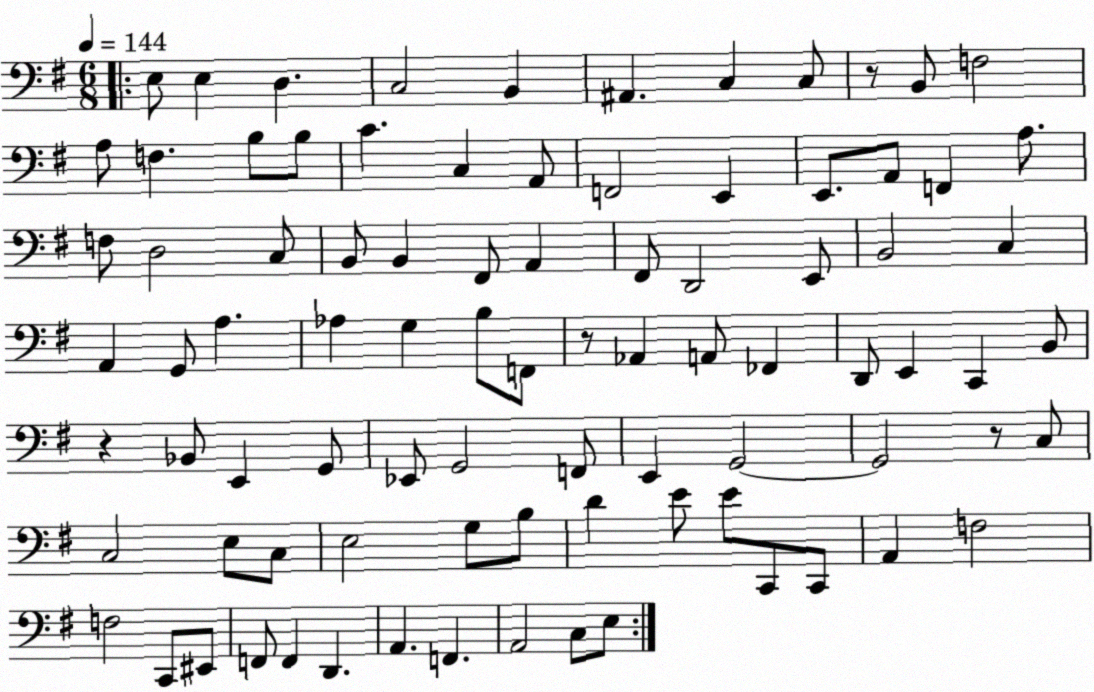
X:1
T:
M:6/8
L:1/8
Q:1/4=144
K:G clef=bass
|: E, E,2 D,3 | C,4 B,,2 | ^A,,3 C,2 C, | z B,, =F,4 |
A, =F,3 B, B, | C3 C,2 A,, | =F,,4 E,,2 | E,,3/2 A,, =F,,2 A,3/2 |
=F, D,4 C, | B,, B,,2 F,, A,,2 | F,, D,,4 E,, | B,,4 C,2 |
A,,2 G,, A,3 | _A,2 G,2 B, =F,, | z _A,,2 =A,, _F,,2 | D,, E,,2 C,,2 B,, |
z2 _B,, E,,2 G,, | _E,, G,,4 =F,, | E,,2 G,,4- | G,,4 z C, |
C,4 E, C, | E,4 G, B, | D2 E E C,, C,, | A,,2 =F,4 |
=F,4 C,, ^E,, | =F,, =F,,2 D,,3 | A,,3 =F,,3 | A,,4 C, E, :|